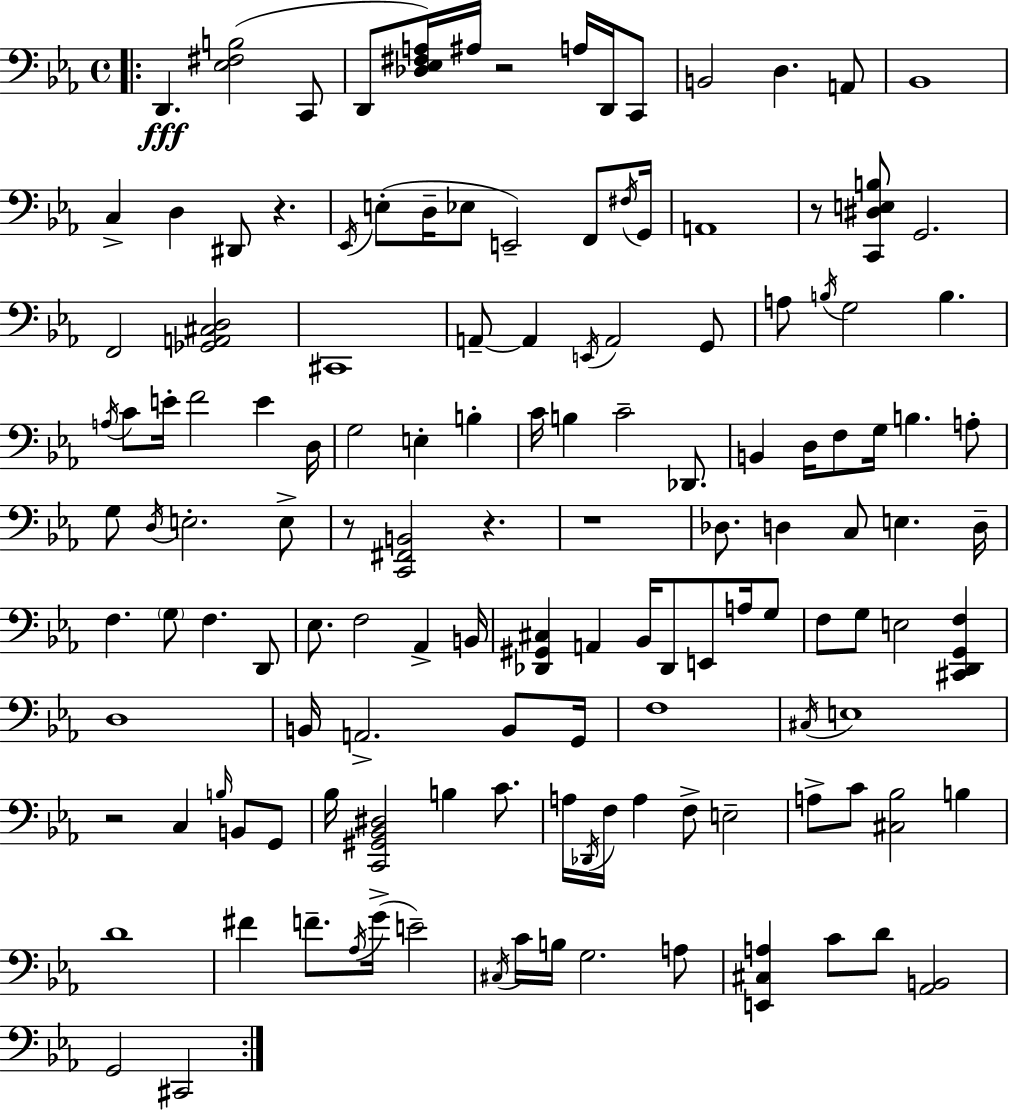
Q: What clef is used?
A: bass